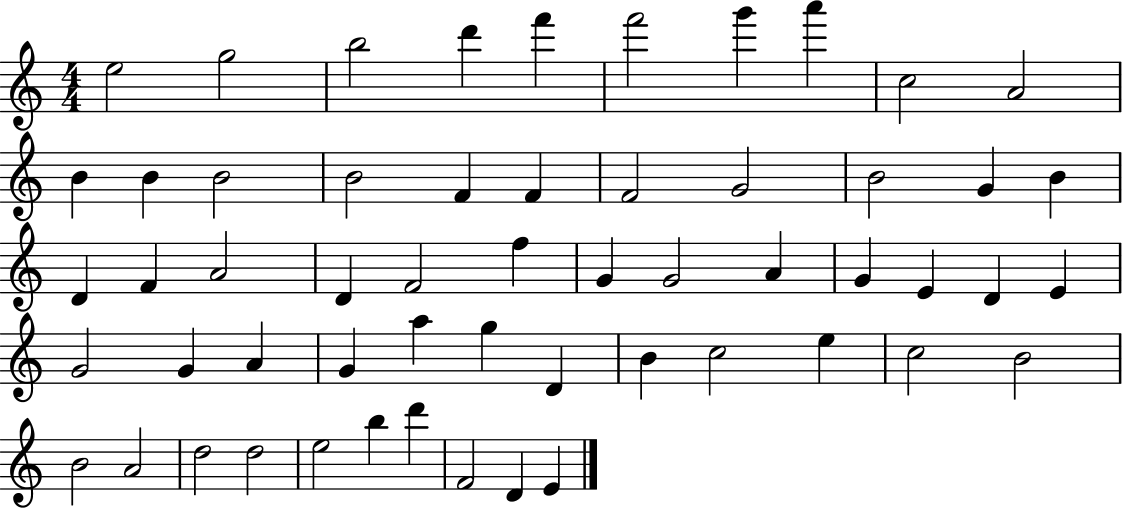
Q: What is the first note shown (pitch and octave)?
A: E5